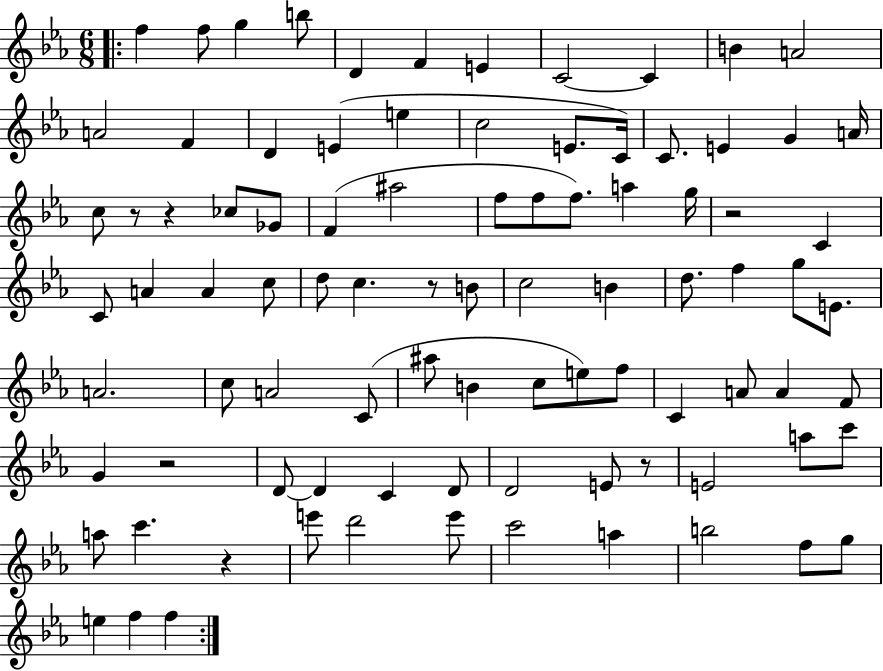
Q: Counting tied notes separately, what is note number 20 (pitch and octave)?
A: C4